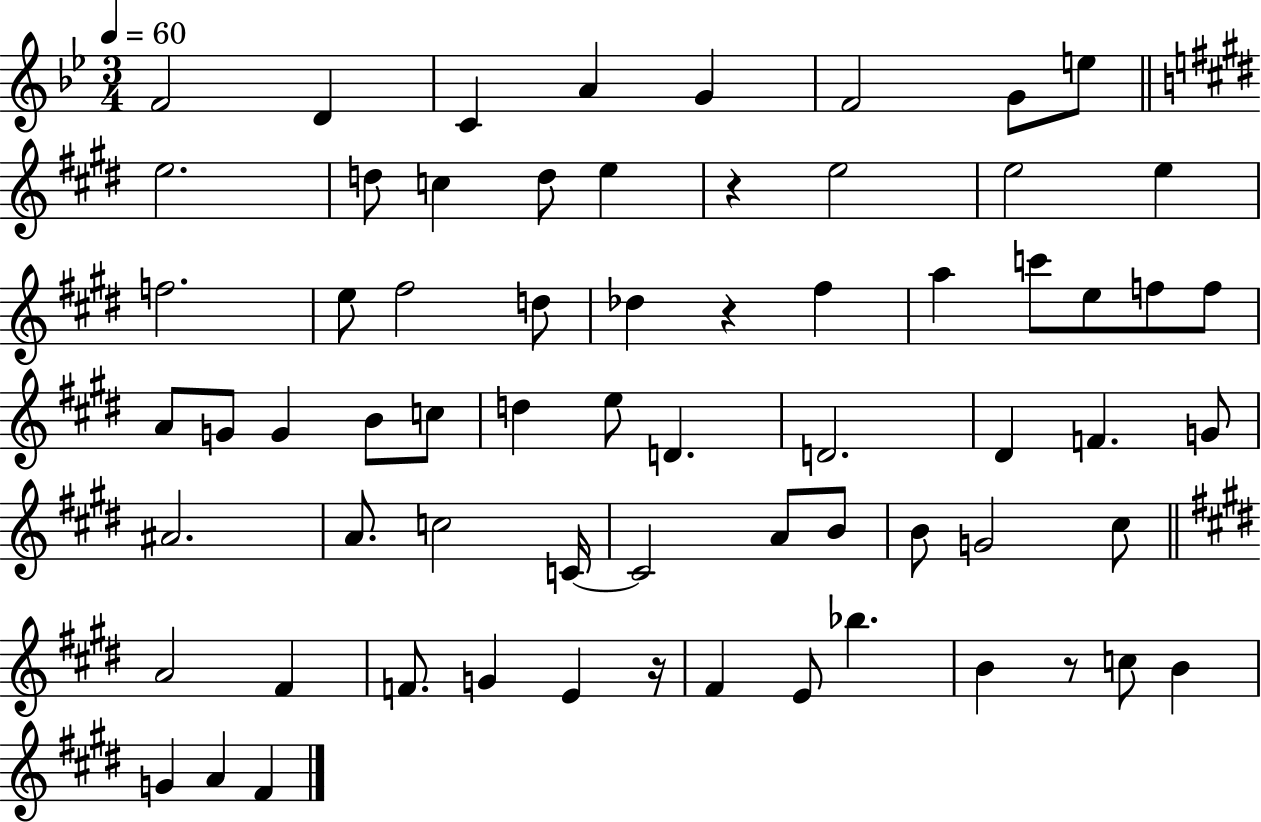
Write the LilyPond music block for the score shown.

{
  \clef treble
  \numericTimeSignature
  \time 3/4
  \key bes \major
  \tempo 4 = 60
  f'2 d'4 | c'4 a'4 g'4 | f'2 g'8 e''8 | \bar "||" \break \key e \major e''2. | d''8 c''4 d''8 e''4 | r4 e''2 | e''2 e''4 | \break f''2. | e''8 fis''2 d''8 | des''4 r4 fis''4 | a''4 c'''8 e''8 f''8 f''8 | \break a'8 g'8 g'4 b'8 c''8 | d''4 e''8 d'4. | d'2. | dis'4 f'4. g'8 | \break ais'2. | a'8. c''2 c'16~ | c'2 a'8 b'8 | b'8 g'2 cis''8 | \break \bar "||" \break \key e \major a'2 fis'4 | f'8. g'4 e'4 r16 | fis'4 e'8 bes''4. | b'4 r8 c''8 b'4 | \break g'4 a'4 fis'4 | \bar "|."
}